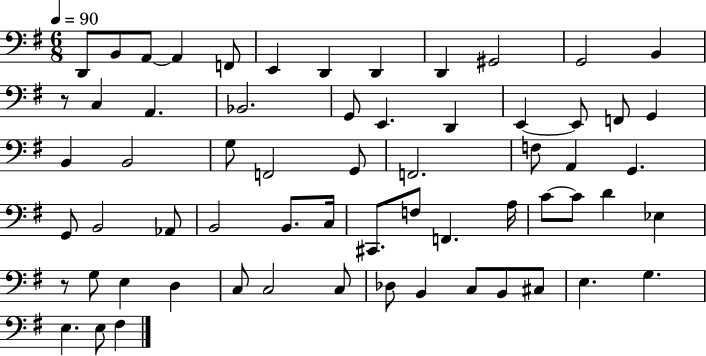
D2/e B2/e A2/e A2/q F2/e E2/q D2/q D2/q D2/q G#2/h G2/h B2/q R/e C3/q A2/q. Bb2/h. G2/e E2/q. D2/q E2/q E2/e F2/e G2/q B2/q B2/h G3/e F2/h G2/e F2/h. F3/e A2/q G2/q. G2/e B2/h Ab2/e B2/h B2/e. C3/s C#2/e. F3/e F2/q. A3/s C4/e C4/e D4/q Eb3/q R/e G3/e E3/q D3/q C3/e C3/h C3/e Db3/e B2/q C3/e B2/e C#3/e E3/q. G3/q. E3/q. E3/e F#3/q